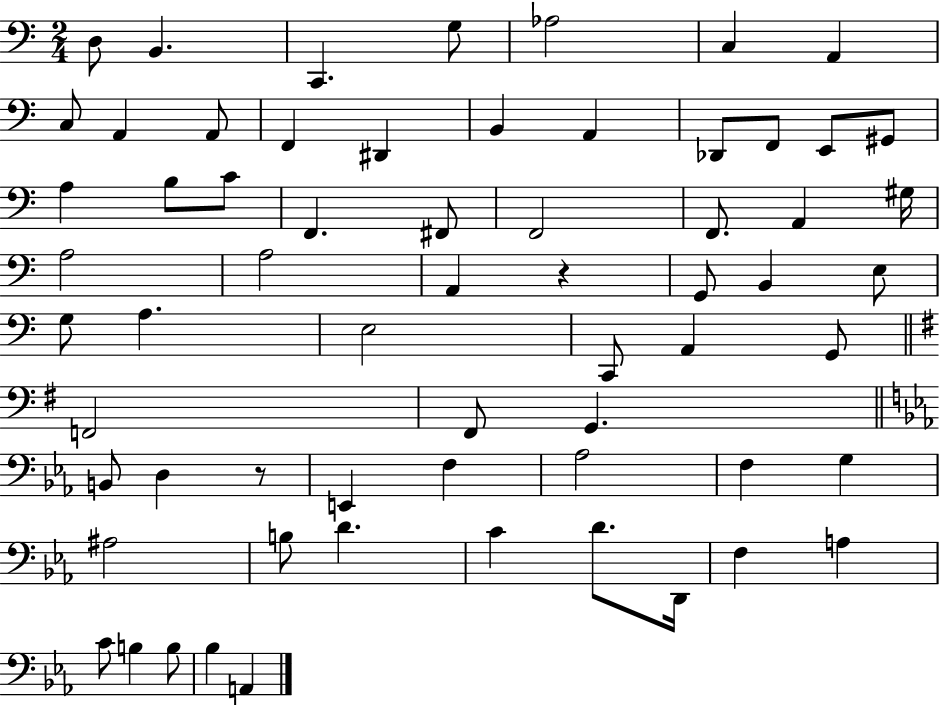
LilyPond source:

{
  \clef bass
  \numericTimeSignature
  \time 2/4
  \key c \major
  d8 b,4. | c,4. g8 | aes2 | c4 a,4 | \break c8 a,4 a,8 | f,4 dis,4 | b,4 a,4 | des,8 f,8 e,8 gis,8 | \break a4 b8 c'8 | f,4. fis,8 | f,2 | f,8. a,4 gis16 | \break a2 | a2 | a,4 r4 | g,8 b,4 e8 | \break g8 a4. | e2 | c,8 a,4 g,8 | \bar "||" \break \key g \major f,2 | fis,8 g,4. | \bar "||" \break \key c \minor b,8 d4 r8 | e,4 f4 | aes2 | f4 g4 | \break ais2 | b8 d'4. | c'4 d'8. d,16 | f4 a4 | \break c'8 b4 b8 | bes4 a,4 | \bar "|."
}